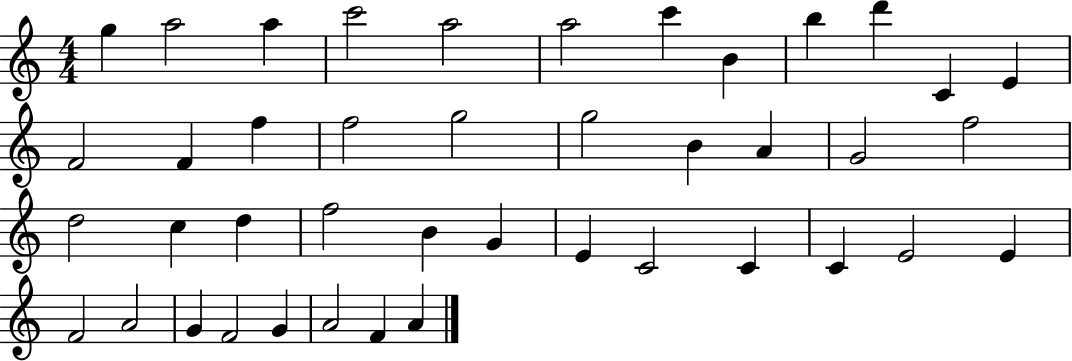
G5/q A5/h A5/q C6/h A5/h A5/h C6/q B4/q B5/q D6/q C4/q E4/q F4/h F4/q F5/q F5/h G5/h G5/h B4/q A4/q G4/h F5/h D5/h C5/q D5/q F5/h B4/q G4/q E4/q C4/h C4/q C4/q E4/h E4/q F4/h A4/h G4/q F4/h G4/q A4/h F4/q A4/q